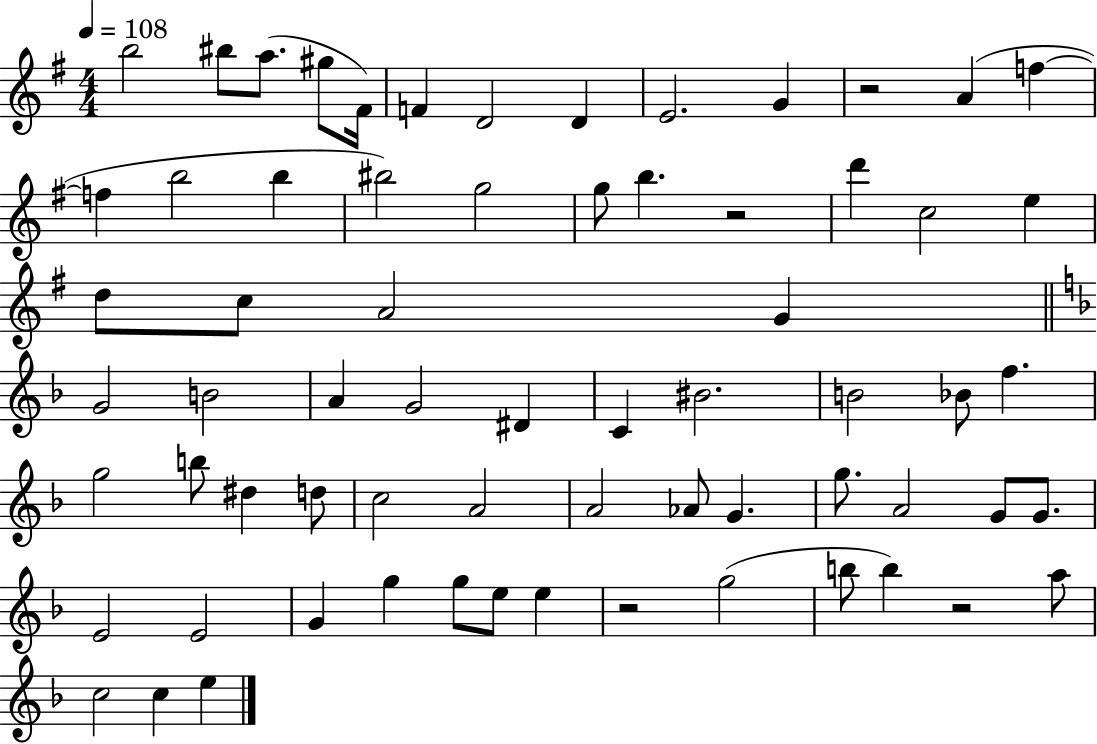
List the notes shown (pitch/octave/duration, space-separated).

B5/h B#5/e A5/e. G#5/e F#4/s F4/q D4/h D4/q E4/h. G4/q R/h A4/q F5/q F5/q B5/h B5/q B#5/h G5/h G5/e B5/q. R/h D6/q C5/h E5/q D5/e C5/e A4/h G4/q G4/h B4/h A4/q G4/h D#4/q C4/q B#4/h. B4/h Bb4/e F5/q. G5/h B5/e D#5/q D5/e C5/h A4/h A4/h Ab4/e G4/q. G5/e. A4/h G4/e G4/e. E4/h E4/h G4/q G5/q G5/e E5/e E5/q R/h G5/h B5/e B5/q R/h A5/e C5/h C5/q E5/q